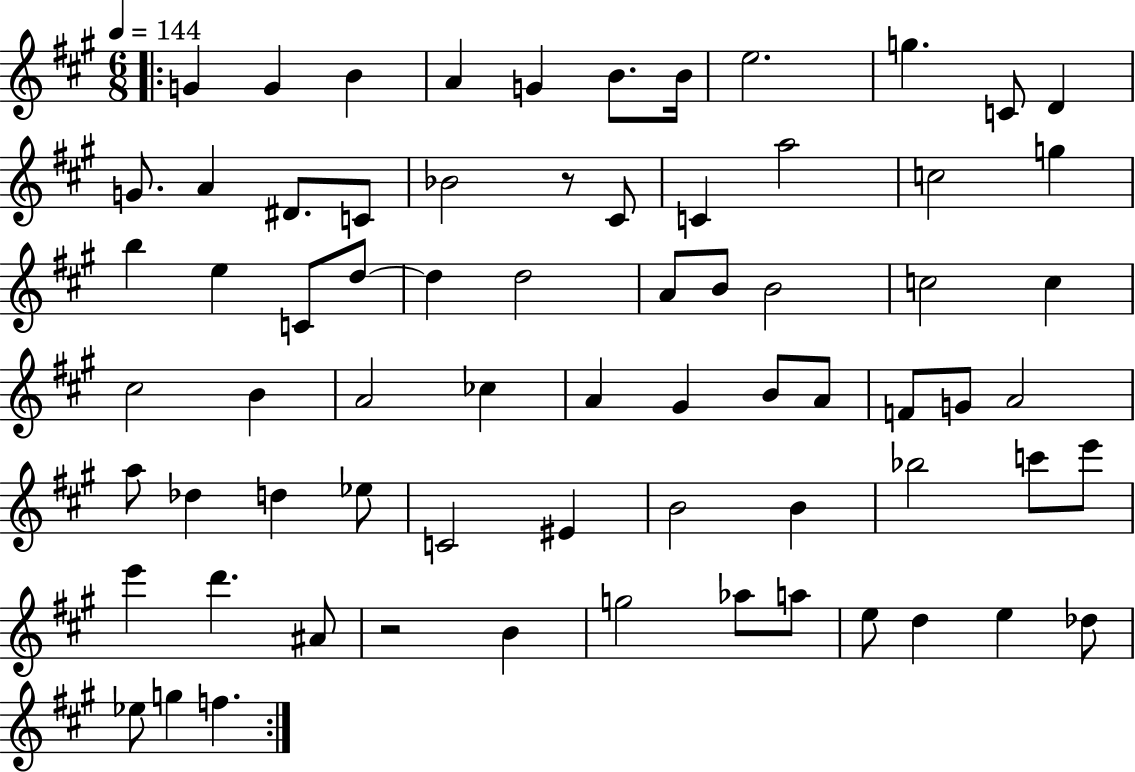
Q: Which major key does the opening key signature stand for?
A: A major